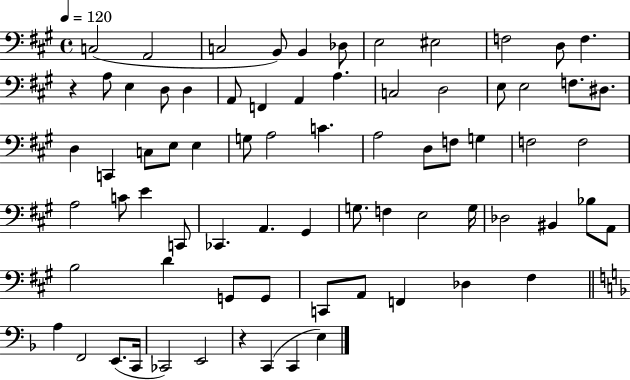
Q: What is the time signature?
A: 4/4